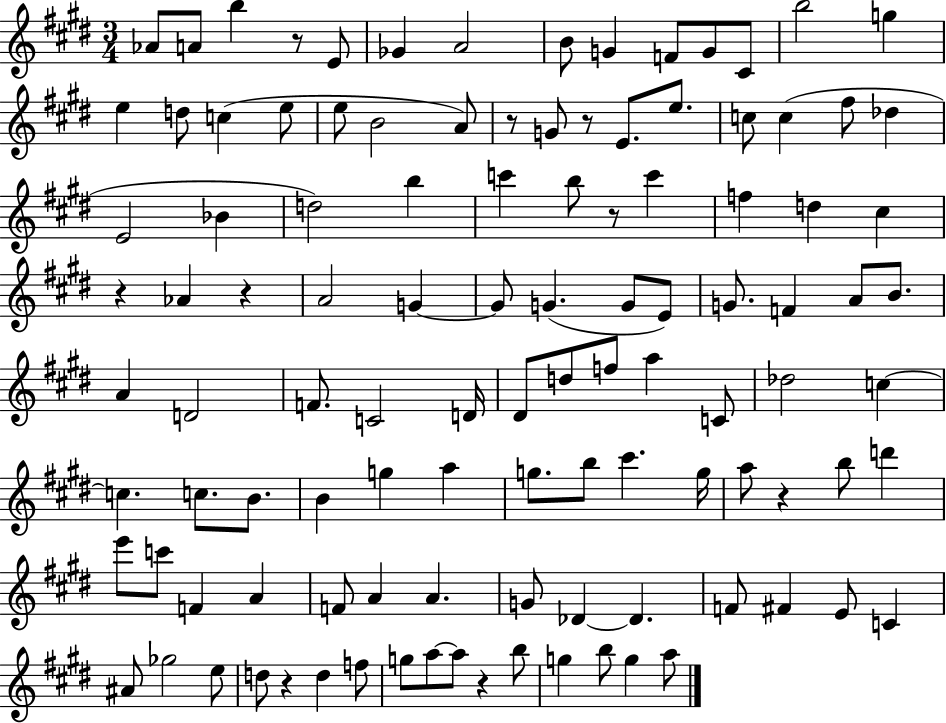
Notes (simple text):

Ab4/e A4/e B5/q R/e E4/e Gb4/q A4/h B4/e G4/q F4/e G4/e C#4/e B5/h G5/q E5/q D5/e C5/q E5/e E5/e B4/h A4/e R/e G4/e R/e E4/e. E5/e. C5/e C5/q F#5/e Db5/q E4/h Bb4/q D5/h B5/q C6/q B5/e R/e C6/q F5/q D5/q C#5/q R/q Ab4/q R/q A4/h G4/q G4/e G4/q. G4/e E4/e G4/e. F4/q A4/e B4/e. A4/q D4/h F4/e. C4/h D4/s D#4/e D5/e F5/e A5/q C4/e Db5/h C5/q C5/q. C5/e. B4/e. B4/q G5/q A5/q G5/e. B5/e C#6/q. G5/s A5/e R/q B5/e D6/q E6/e C6/e F4/q A4/q F4/e A4/q A4/q. G4/e Db4/q Db4/q. F4/e F#4/q E4/e C4/q A#4/e Gb5/h E5/e D5/e R/q D5/q F5/e G5/e A5/e A5/e R/q B5/e G5/q B5/e G5/q A5/e